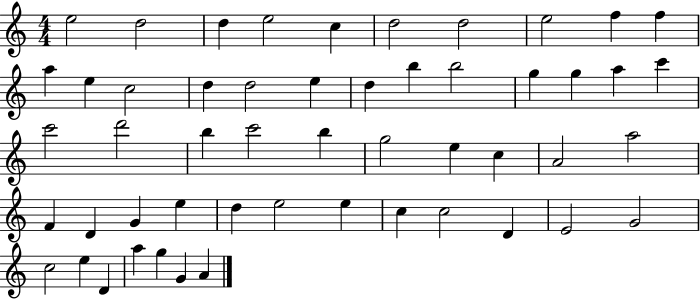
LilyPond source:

{
  \clef treble
  \numericTimeSignature
  \time 4/4
  \key c \major
  e''2 d''2 | d''4 e''2 c''4 | d''2 d''2 | e''2 f''4 f''4 | \break a''4 e''4 c''2 | d''4 d''2 e''4 | d''4 b''4 b''2 | g''4 g''4 a''4 c'''4 | \break c'''2 d'''2 | b''4 c'''2 b''4 | g''2 e''4 c''4 | a'2 a''2 | \break f'4 d'4 g'4 e''4 | d''4 e''2 e''4 | c''4 c''2 d'4 | e'2 g'2 | \break c''2 e''4 d'4 | a''4 g''4 g'4 a'4 | \bar "|."
}